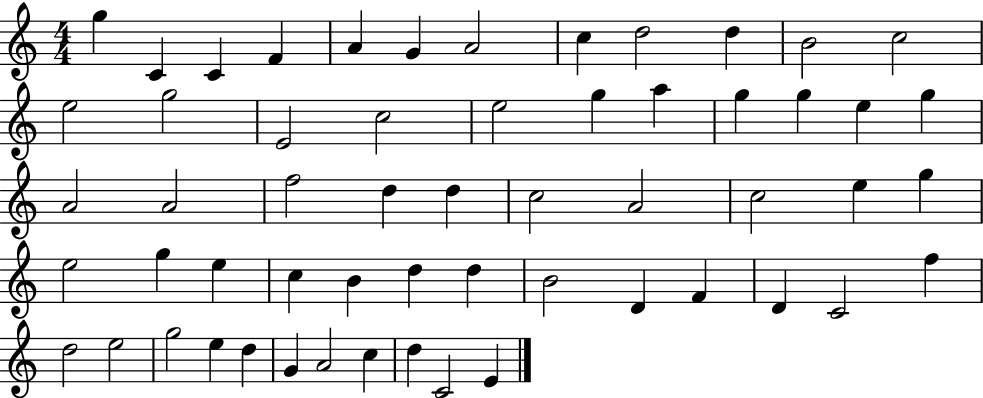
X:1
T:
M:4/4
L:1/8
K:C
g2 C2 C2 F2 | A2 G2 A4 | c2 d4 d2 | B4 c4 |
e4 g4 | E4 c4 | e4 g2 a2 | g2 g2 e2 g2 |
A4 A4 | f4 d2 d2 | c4 A4 | c4 e2 g2 |
e4 g2 e2 | c2 B2 d2 d2 | B4 D2 F2 | D2 C4 f2 |
d4 e4 | g4 e2 d2 | G2 A4 c2 | d2 C4 E2 |]